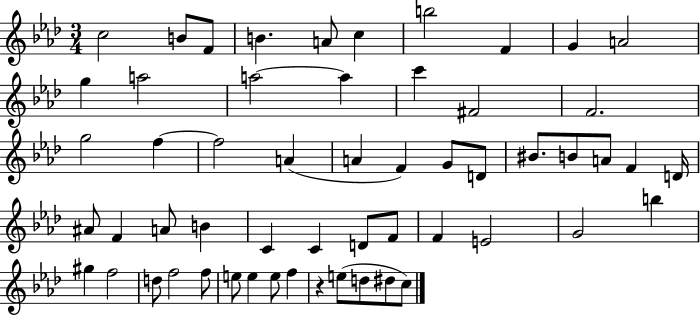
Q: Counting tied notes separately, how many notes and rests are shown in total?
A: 56